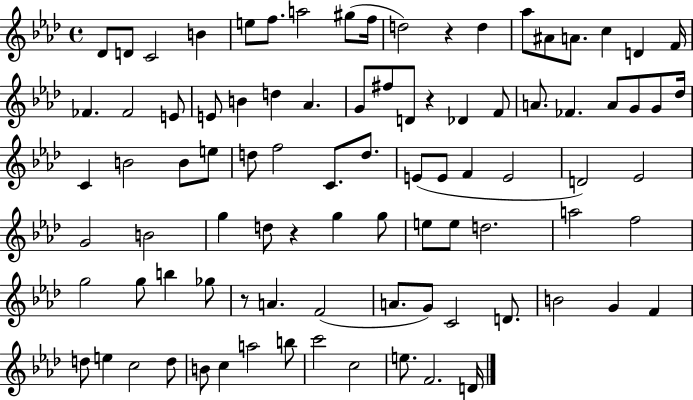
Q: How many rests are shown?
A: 4